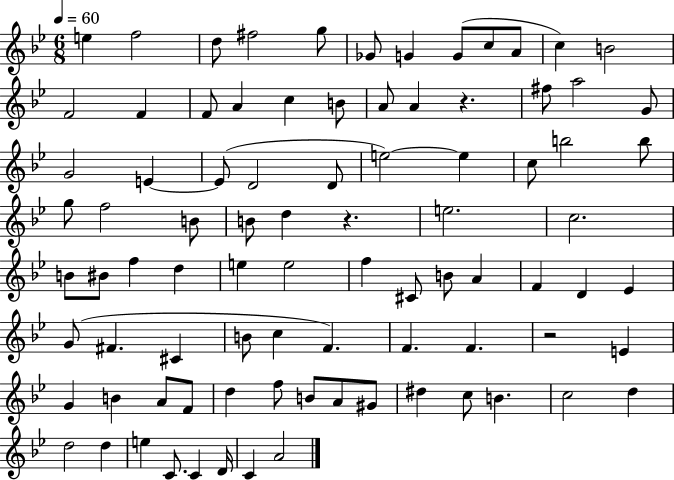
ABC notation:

X:1
T:
M:6/8
L:1/8
Q:1/4=60
K:Bb
=e2 f4 | d ^f4 g | _G =G2 (=G c A | c2) =B4 |
F4 F2 | F A2 c2 =B | A A2 z3 | ^f a4 G |
G4 =E2- | (=E D4 D | =e4-) =e2 | c =b4 =b |
g f4 =B | =B d2 z3 | =e6 | c6 |
=B ^B f2 d2 | =e2 =e4 | f2 ^C =B A2 | F2 D2 E2 |
(G ^F3 ^C2 | =B c2 F3) | F3 F3 | z4 =E2 |
G2 =B2 A F | d2 f =B A ^G | ^d2 c =B3 | c4 d2 |
d4 d2 | =e2 C3/2 C2 D/2 | C2 A4 |]